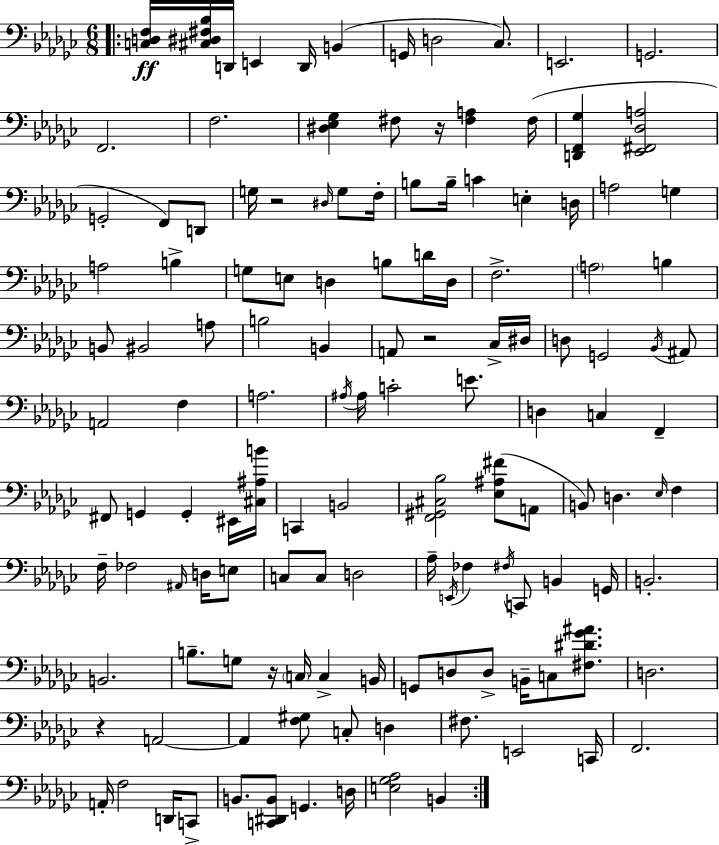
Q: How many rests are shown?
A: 5